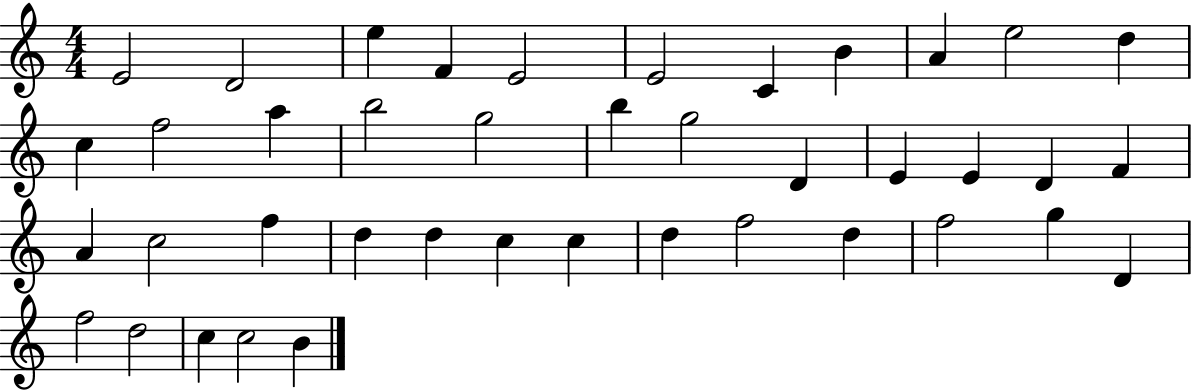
E4/h D4/h E5/q F4/q E4/h E4/h C4/q B4/q A4/q E5/h D5/q C5/q F5/h A5/q B5/h G5/h B5/q G5/h D4/q E4/q E4/q D4/q F4/q A4/q C5/h F5/q D5/q D5/q C5/q C5/q D5/q F5/h D5/q F5/h G5/q D4/q F5/h D5/h C5/q C5/h B4/q